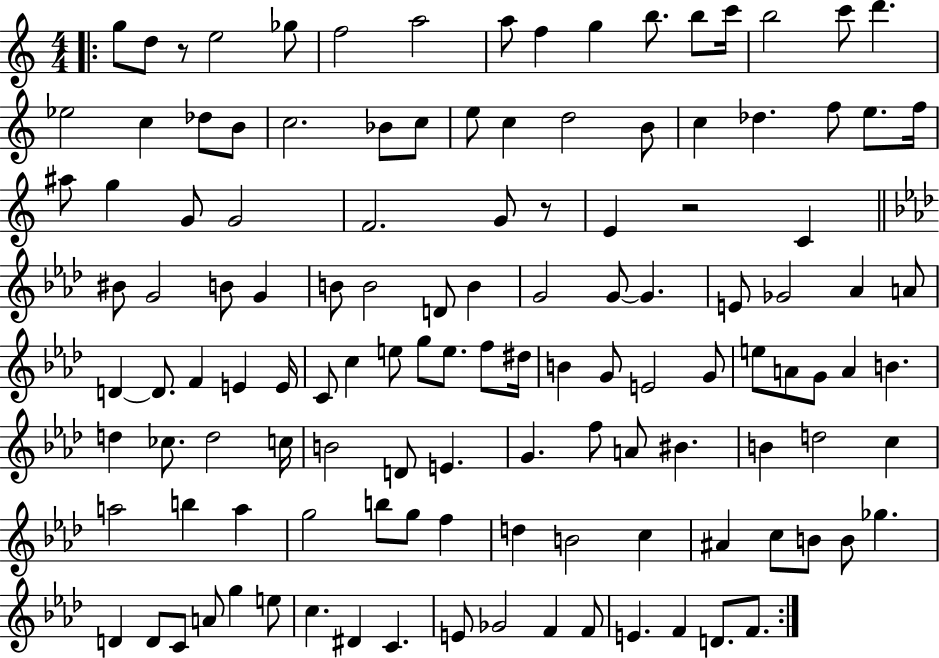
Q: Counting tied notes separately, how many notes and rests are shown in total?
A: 124